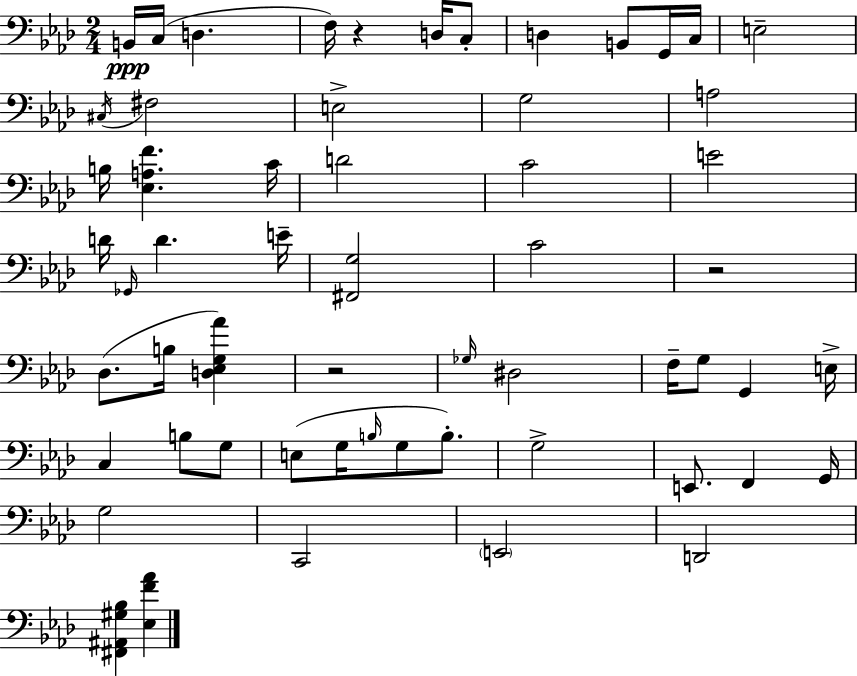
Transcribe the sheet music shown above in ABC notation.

X:1
T:
M:2/4
L:1/8
K:Fm clef=bass
!ppp!=B,,/2 (C,/2 =D,3 | F,/2) z2 =D,/2 .C, | =D,2 =B,, G,,/2 C,/2 | !tenuto!=E,4 |
{/^C,/2} ^F,4 | !accent!=E,4 | G,4 | =A,4 |
=B,/2 [E,=A,F]3 C/2 | =D4 | C4 | =E4 |
=D/2 {_G,,/2} =D3 !tenuto!=E/2 | [^F,,G,]4 | C4 | z4 |
(D,3/2 =B,/2 [=D,E,G,A]2) | z4 | {_G,/2} ^D,4 | !tenuto!F,/2 G, G,,2 !accent!=E,/2 |
C,2 =B, G, | (=E, G,/2 {=B,/2} G, .=B,3/2) | !accent!G,4 | =E,,3/2 F,,2 G,,/2 |
G,4 | C,,4 | =E,,4 | =D,,4 |
[^F,,^A,,^G,B,]2 [E,=F_A]2 |]